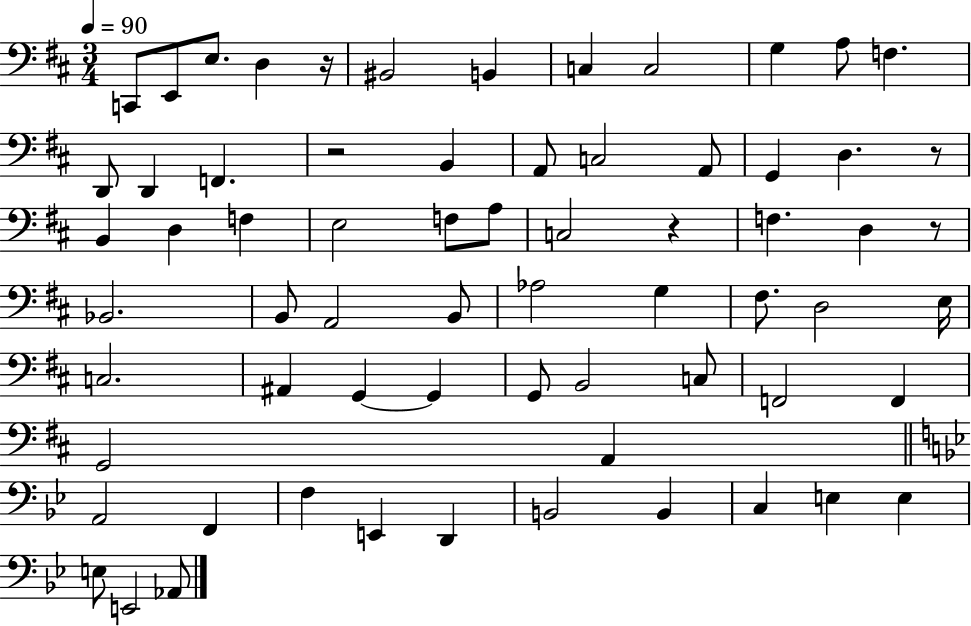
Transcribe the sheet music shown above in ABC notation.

X:1
T:
M:3/4
L:1/8
Q:1/4=90
K:D clef=bass
=C,, E,, E,3/2 D,2 z/2 | ^B,,4 =B,,2 | =C,2 =C,4 | G,2 A, =F,3 |
D,, D,,2 =F,,3 | z4 B,,2 | A,, =C,4 A,, | G,,2 D,3 z |
B,,2 D,2 =F,2 | E,4 =F, A, | =C,4 z2 | =F,3 D,2 z |
_B,,6 | B,, A,,4 B,, | _A,4 G,2 | F,3/2 D,4 E,/2 |
=C,6 | ^A,,2 G,,2- G,,2 | G,, B,,4 =C, | =F,,4 =F,,2 |
G,,4 A,,2 ||
K:Bb clef=bass
A,,4 F,,2 | F,2 =E,,2 D,,2 | =B,,4 =B,,2 | C,2 =E,2 =E,2 |
=E, =E,,4 _A,, |]